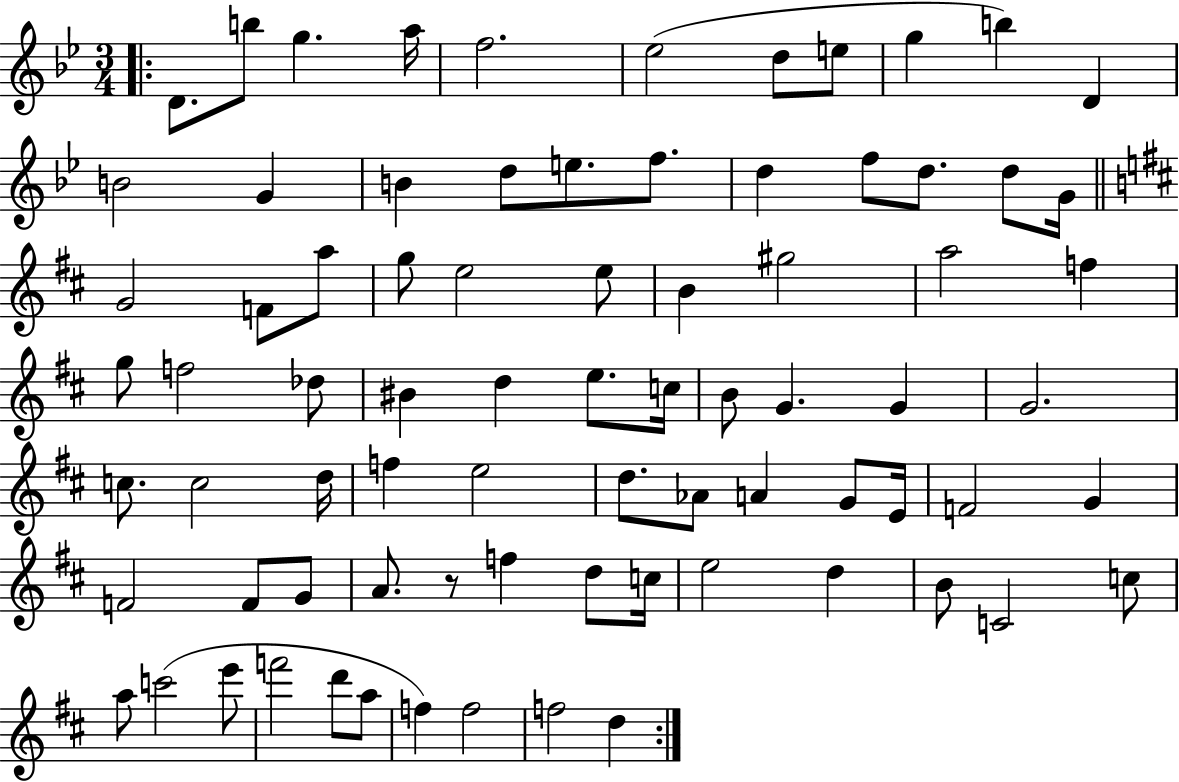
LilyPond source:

{
  \clef treble
  \numericTimeSignature
  \time 3/4
  \key bes \major
  \repeat volta 2 { \bar ".|:" d'8. b''8 g''4. a''16 | f''2. | ees''2( d''8 e''8 | g''4 b''4) d'4 | \break b'2 g'4 | b'4 d''8 e''8. f''8. | d''4 f''8 d''8. d''8 g'16 | \bar "||" \break \key d \major g'2 f'8 a''8 | g''8 e''2 e''8 | b'4 gis''2 | a''2 f''4 | \break g''8 f''2 des''8 | bis'4 d''4 e''8. c''16 | b'8 g'4. g'4 | g'2. | \break c''8. c''2 d''16 | f''4 e''2 | d''8. aes'8 a'4 g'8 e'16 | f'2 g'4 | \break f'2 f'8 g'8 | a'8. r8 f''4 d''8 c''16 | e''2 d''4 | b'8 c'2 c''8 | \break a''8 c'''2( e'''8 | f'''2 d'''8 a''8 | f''4) f''2 | f''2 d''4 | \break }
}